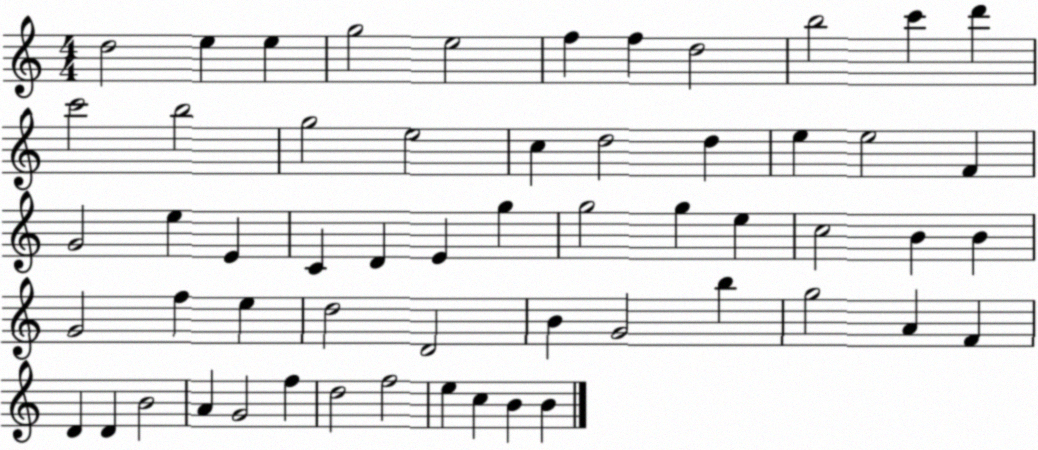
X:1
T:
M:4/4
L:1/8
K:C
d4 e2 e2 | g4 e4 | f2 f2 d4 | b4 c'2 d'2 |
c'4 b4 | g4 e4 | c2 d4 d2 | e2 e4 F2 |
G4 e2 E2 | C2 D2 E2 g2 | g4 g2 e2 | c4 B2 B2 |
G4 f2 e2 | d4 D4 | B2 G4 b2 | g4 A2 F2 |
D2 D2 B4 | A2 G4 f2 | d4 f4 | e2 c2 B2 B2 |]